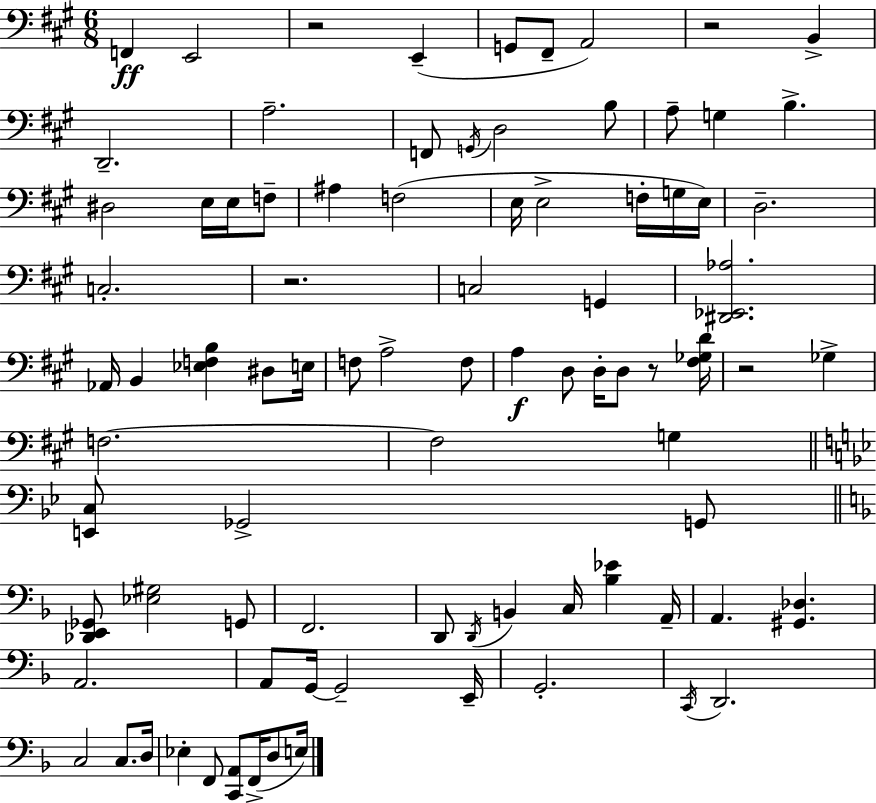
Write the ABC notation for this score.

X:1
T:
M:6/8
L:1/8
K:A clef=bass
!ff!=F,,2 E,,4 | z4 (!tenuto!E,,2 | =G,, !tenuto!F,, A,,4) | z4 !accent!B,,2 |
!tenuto!D,,6 | !tenuto!A,6 | =F,, {/=G,,/2} D,4 B, | !tenuto!A, =G,2 !accent!B,3 |
^D,4 E,/2 E,/2 !tenuto!=F, | ^A,2 (=F,4 | E,/2 !accent!E,4 .=F,/2 =G,/2 E,/2) | !tenuto!D,6 |
.=C,6 | z6 | =C,4 =G,,2 | [^D,,_E,,_A,]6 |
_A,,/2 B,,2 [_E,=F,B,]2 ^D, =E,/2 | =F, !accent!A,4 =F, | !f!A,2 D, .D,/2 D, z [F,_G,D]/2 | z4 !accent!_G,2 |
=F,6- | =F,4 =G,2 ||
K:Bb clef=bass
[=E,,C,] !accent!_G,,4 =G,, ||
K:Dm clef=bass
[_D,,E,,_G,,] [_E,^G,]4 =G,, | F,,6 | D,, {/D,,/2} =B,,2 C,/2 [_B,_E]2 !tenuto!A,,/2 | A,,3 [^G,,_D,]3 |
A,,6 | A,, G,,/2- !tenuto!G,,4 !tenuto!E,,/2 | .G,,6 | {/C,,/2} D,,6 |
C,4 C,3/2 D,/2 | ._E,2 F,, [C,,A,,] (!accent!F,,/2 D, =E,/2) |]